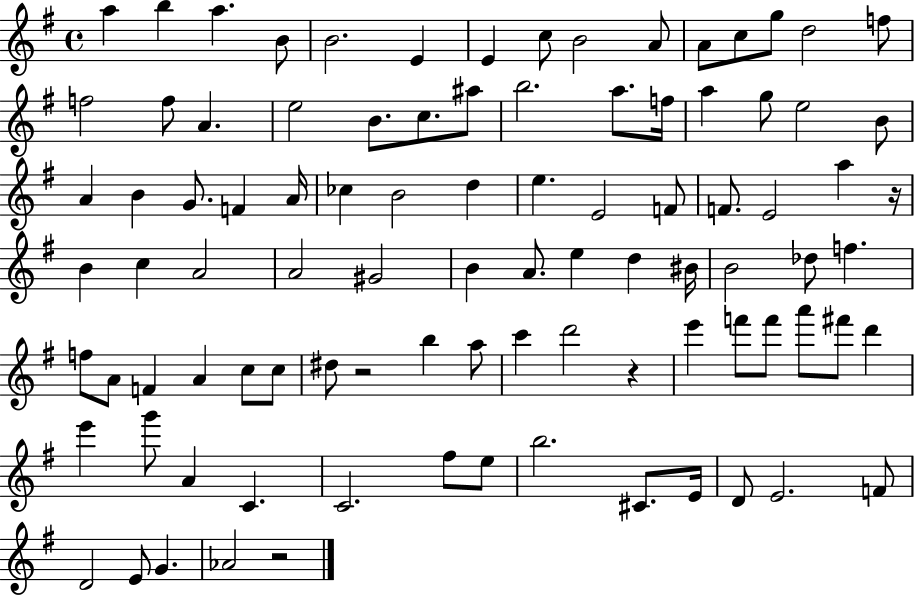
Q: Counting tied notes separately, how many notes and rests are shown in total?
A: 94